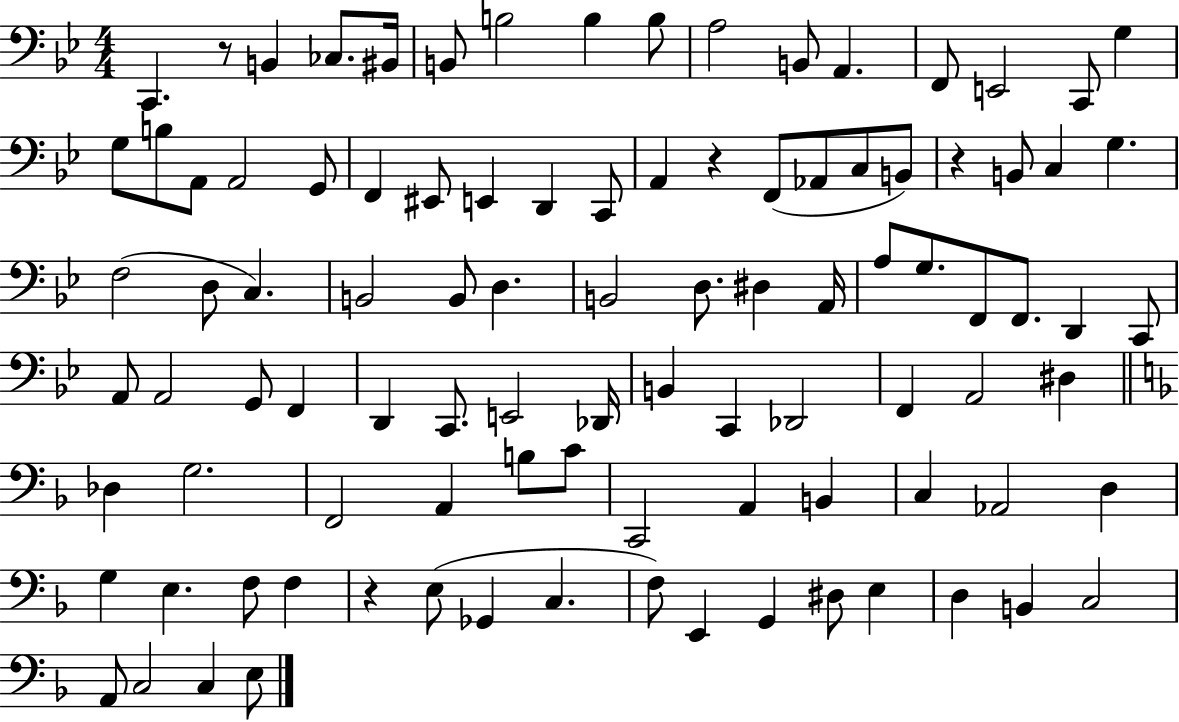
{
  \clef bass
  \numericTimeSignature
  \time 4/4
  \key bes \major
  c,4. r8 b,4 ces8. bis,16 | b,8 b2 b4 b8 | a2 b,8 a,4. | f,8 e,2 c,8 g4 | \break g8 b8 a,8 a,2 g,8 | f,4 eis,8 e,4 d,4 c,8 | a,4 r4 f,8( aes,8 c8 b,8) | r4 b,8 c4 g4. | \break f2( d8 c4.) | b,2 b,8 d4. | b,2 d8. dis4 a,16 | a8 g8. f,8 f,8. d,4 c,8 | \break a,8 a,2 g,8 f,4 | d,4 c,8. e,2 des,16 | b,4 c,4 des,2 | f,4 a,2 dis4 | \break \bar "||" \break \key f \major des4 g2. | f,2 a,4 b8 c'8 | c,2 a,4 b,4 | c4 aes,2 d4 | \break g4 e4. f8 f4 | r4 e8( ges,4 c4. | f8) e,4 g,4 dis8 e4 | d4 b,4 c2 | \break a,8 c2 c4 e8 | \bar "|."
}